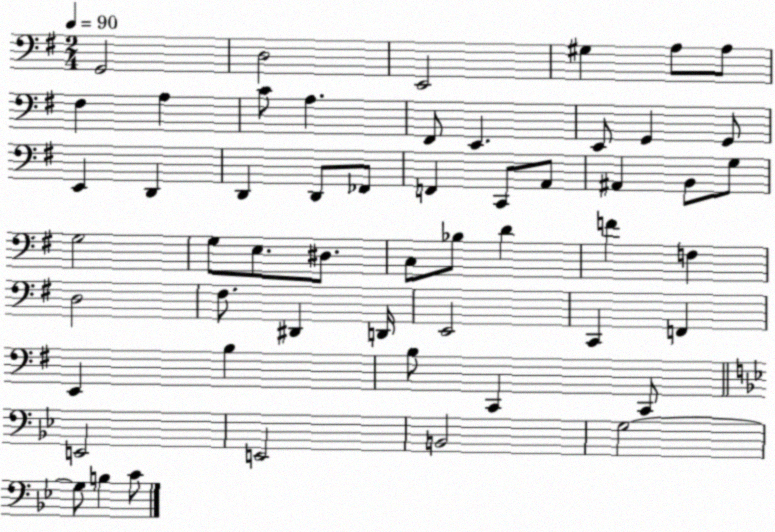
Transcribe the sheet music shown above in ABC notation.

X:1
T:
M:2/4
L:1/8
Q:1/4=90
K:G clef=bass
G,,4 | D,4 | E,,4 | ^G,2 A, A, |
F,2 A,2 | C A,3 | F,, E,,3 | E,, G,,2 G,, |
E,,2 D,,2 | D,,2 D,, _F,, | =F,,2 C,, A,, | ^A,,2 B,, G, |
G,4 | G, E,3/2 ^D,3/2 | C, _B, D2 | =F2 =F,2 |
D,4 | F,3/2 ^D,,2 =D,,/2 | E,,4 | C,,2 =F,,2 |
E,,2 B,2 | B, C,,2 C,, ||
K:Bb clef=bass
=E,,4 | =E,,4 | =B,,4 | G,4- |
G, =B,2 C |]